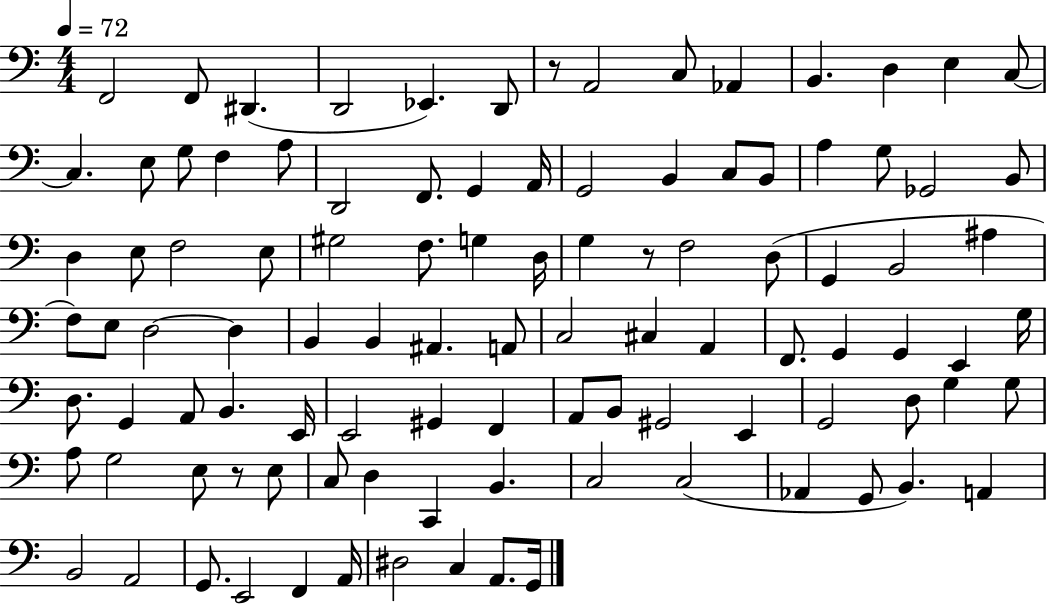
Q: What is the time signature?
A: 4/4